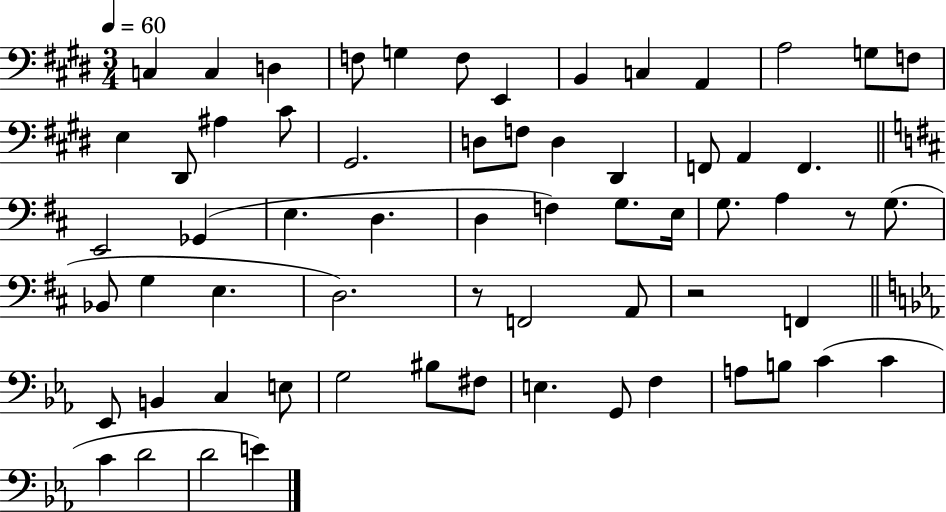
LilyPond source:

{
  \clef bass
  \numericTimeSignature
  \time 3/4
  \key e \major
  \tempo 4 = 60
  c4 c4 d4 | f8 g4 f8 e,4 | b,4 c4 a,4 | a2 g8 f8 | \break e4 dis,8 ais4 cis'8 | gis,2. | d8 f8 d4 dis,4 | f,8 a,4 f,4. | \break \bar "||" \break \key d \major e,2 ges,4( | e4. d4. | d4 f4) g8. e16 | g8. a4 r8 g8.( | \break bes,8 g4 e4. | d2.) | r8 f,2 a,8 | r2 f,4 | \break \bar "||" \break \key ees \major ees,8 b,4 c4 e8 | g2 bis8 fis8 | e4. g,8 f4 | a8 b8 c'4( c'4 | \break c'4 d'2 | d'2 e'4) | \bar "|."
}